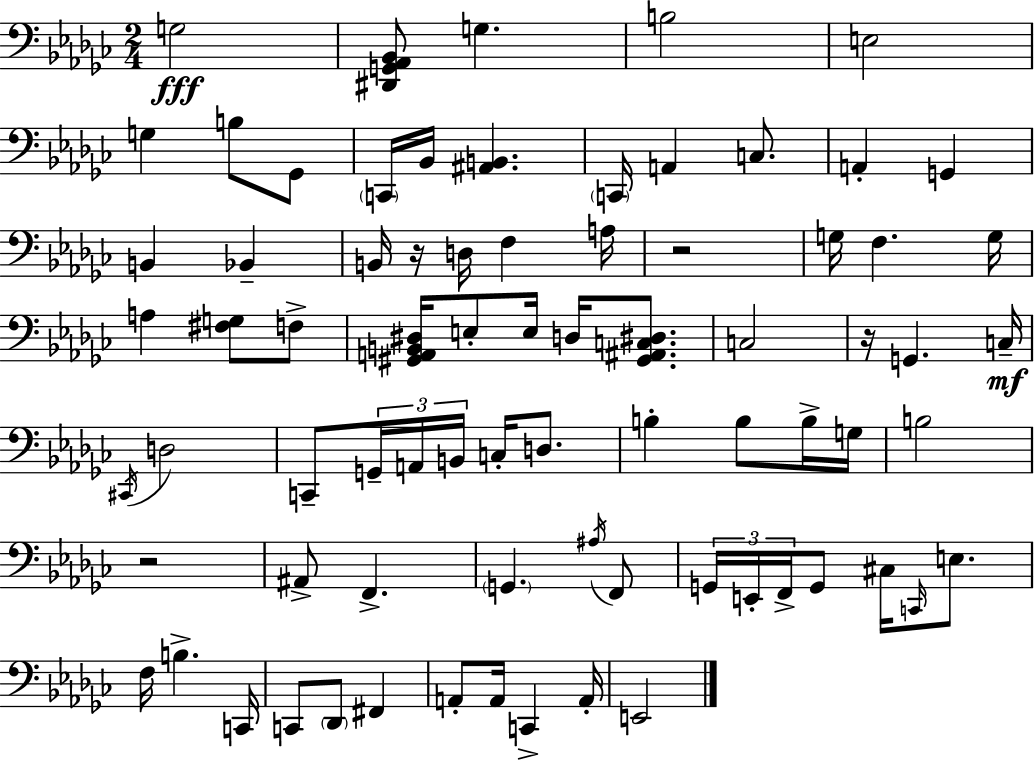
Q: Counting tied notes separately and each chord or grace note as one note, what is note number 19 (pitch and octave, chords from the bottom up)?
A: B2